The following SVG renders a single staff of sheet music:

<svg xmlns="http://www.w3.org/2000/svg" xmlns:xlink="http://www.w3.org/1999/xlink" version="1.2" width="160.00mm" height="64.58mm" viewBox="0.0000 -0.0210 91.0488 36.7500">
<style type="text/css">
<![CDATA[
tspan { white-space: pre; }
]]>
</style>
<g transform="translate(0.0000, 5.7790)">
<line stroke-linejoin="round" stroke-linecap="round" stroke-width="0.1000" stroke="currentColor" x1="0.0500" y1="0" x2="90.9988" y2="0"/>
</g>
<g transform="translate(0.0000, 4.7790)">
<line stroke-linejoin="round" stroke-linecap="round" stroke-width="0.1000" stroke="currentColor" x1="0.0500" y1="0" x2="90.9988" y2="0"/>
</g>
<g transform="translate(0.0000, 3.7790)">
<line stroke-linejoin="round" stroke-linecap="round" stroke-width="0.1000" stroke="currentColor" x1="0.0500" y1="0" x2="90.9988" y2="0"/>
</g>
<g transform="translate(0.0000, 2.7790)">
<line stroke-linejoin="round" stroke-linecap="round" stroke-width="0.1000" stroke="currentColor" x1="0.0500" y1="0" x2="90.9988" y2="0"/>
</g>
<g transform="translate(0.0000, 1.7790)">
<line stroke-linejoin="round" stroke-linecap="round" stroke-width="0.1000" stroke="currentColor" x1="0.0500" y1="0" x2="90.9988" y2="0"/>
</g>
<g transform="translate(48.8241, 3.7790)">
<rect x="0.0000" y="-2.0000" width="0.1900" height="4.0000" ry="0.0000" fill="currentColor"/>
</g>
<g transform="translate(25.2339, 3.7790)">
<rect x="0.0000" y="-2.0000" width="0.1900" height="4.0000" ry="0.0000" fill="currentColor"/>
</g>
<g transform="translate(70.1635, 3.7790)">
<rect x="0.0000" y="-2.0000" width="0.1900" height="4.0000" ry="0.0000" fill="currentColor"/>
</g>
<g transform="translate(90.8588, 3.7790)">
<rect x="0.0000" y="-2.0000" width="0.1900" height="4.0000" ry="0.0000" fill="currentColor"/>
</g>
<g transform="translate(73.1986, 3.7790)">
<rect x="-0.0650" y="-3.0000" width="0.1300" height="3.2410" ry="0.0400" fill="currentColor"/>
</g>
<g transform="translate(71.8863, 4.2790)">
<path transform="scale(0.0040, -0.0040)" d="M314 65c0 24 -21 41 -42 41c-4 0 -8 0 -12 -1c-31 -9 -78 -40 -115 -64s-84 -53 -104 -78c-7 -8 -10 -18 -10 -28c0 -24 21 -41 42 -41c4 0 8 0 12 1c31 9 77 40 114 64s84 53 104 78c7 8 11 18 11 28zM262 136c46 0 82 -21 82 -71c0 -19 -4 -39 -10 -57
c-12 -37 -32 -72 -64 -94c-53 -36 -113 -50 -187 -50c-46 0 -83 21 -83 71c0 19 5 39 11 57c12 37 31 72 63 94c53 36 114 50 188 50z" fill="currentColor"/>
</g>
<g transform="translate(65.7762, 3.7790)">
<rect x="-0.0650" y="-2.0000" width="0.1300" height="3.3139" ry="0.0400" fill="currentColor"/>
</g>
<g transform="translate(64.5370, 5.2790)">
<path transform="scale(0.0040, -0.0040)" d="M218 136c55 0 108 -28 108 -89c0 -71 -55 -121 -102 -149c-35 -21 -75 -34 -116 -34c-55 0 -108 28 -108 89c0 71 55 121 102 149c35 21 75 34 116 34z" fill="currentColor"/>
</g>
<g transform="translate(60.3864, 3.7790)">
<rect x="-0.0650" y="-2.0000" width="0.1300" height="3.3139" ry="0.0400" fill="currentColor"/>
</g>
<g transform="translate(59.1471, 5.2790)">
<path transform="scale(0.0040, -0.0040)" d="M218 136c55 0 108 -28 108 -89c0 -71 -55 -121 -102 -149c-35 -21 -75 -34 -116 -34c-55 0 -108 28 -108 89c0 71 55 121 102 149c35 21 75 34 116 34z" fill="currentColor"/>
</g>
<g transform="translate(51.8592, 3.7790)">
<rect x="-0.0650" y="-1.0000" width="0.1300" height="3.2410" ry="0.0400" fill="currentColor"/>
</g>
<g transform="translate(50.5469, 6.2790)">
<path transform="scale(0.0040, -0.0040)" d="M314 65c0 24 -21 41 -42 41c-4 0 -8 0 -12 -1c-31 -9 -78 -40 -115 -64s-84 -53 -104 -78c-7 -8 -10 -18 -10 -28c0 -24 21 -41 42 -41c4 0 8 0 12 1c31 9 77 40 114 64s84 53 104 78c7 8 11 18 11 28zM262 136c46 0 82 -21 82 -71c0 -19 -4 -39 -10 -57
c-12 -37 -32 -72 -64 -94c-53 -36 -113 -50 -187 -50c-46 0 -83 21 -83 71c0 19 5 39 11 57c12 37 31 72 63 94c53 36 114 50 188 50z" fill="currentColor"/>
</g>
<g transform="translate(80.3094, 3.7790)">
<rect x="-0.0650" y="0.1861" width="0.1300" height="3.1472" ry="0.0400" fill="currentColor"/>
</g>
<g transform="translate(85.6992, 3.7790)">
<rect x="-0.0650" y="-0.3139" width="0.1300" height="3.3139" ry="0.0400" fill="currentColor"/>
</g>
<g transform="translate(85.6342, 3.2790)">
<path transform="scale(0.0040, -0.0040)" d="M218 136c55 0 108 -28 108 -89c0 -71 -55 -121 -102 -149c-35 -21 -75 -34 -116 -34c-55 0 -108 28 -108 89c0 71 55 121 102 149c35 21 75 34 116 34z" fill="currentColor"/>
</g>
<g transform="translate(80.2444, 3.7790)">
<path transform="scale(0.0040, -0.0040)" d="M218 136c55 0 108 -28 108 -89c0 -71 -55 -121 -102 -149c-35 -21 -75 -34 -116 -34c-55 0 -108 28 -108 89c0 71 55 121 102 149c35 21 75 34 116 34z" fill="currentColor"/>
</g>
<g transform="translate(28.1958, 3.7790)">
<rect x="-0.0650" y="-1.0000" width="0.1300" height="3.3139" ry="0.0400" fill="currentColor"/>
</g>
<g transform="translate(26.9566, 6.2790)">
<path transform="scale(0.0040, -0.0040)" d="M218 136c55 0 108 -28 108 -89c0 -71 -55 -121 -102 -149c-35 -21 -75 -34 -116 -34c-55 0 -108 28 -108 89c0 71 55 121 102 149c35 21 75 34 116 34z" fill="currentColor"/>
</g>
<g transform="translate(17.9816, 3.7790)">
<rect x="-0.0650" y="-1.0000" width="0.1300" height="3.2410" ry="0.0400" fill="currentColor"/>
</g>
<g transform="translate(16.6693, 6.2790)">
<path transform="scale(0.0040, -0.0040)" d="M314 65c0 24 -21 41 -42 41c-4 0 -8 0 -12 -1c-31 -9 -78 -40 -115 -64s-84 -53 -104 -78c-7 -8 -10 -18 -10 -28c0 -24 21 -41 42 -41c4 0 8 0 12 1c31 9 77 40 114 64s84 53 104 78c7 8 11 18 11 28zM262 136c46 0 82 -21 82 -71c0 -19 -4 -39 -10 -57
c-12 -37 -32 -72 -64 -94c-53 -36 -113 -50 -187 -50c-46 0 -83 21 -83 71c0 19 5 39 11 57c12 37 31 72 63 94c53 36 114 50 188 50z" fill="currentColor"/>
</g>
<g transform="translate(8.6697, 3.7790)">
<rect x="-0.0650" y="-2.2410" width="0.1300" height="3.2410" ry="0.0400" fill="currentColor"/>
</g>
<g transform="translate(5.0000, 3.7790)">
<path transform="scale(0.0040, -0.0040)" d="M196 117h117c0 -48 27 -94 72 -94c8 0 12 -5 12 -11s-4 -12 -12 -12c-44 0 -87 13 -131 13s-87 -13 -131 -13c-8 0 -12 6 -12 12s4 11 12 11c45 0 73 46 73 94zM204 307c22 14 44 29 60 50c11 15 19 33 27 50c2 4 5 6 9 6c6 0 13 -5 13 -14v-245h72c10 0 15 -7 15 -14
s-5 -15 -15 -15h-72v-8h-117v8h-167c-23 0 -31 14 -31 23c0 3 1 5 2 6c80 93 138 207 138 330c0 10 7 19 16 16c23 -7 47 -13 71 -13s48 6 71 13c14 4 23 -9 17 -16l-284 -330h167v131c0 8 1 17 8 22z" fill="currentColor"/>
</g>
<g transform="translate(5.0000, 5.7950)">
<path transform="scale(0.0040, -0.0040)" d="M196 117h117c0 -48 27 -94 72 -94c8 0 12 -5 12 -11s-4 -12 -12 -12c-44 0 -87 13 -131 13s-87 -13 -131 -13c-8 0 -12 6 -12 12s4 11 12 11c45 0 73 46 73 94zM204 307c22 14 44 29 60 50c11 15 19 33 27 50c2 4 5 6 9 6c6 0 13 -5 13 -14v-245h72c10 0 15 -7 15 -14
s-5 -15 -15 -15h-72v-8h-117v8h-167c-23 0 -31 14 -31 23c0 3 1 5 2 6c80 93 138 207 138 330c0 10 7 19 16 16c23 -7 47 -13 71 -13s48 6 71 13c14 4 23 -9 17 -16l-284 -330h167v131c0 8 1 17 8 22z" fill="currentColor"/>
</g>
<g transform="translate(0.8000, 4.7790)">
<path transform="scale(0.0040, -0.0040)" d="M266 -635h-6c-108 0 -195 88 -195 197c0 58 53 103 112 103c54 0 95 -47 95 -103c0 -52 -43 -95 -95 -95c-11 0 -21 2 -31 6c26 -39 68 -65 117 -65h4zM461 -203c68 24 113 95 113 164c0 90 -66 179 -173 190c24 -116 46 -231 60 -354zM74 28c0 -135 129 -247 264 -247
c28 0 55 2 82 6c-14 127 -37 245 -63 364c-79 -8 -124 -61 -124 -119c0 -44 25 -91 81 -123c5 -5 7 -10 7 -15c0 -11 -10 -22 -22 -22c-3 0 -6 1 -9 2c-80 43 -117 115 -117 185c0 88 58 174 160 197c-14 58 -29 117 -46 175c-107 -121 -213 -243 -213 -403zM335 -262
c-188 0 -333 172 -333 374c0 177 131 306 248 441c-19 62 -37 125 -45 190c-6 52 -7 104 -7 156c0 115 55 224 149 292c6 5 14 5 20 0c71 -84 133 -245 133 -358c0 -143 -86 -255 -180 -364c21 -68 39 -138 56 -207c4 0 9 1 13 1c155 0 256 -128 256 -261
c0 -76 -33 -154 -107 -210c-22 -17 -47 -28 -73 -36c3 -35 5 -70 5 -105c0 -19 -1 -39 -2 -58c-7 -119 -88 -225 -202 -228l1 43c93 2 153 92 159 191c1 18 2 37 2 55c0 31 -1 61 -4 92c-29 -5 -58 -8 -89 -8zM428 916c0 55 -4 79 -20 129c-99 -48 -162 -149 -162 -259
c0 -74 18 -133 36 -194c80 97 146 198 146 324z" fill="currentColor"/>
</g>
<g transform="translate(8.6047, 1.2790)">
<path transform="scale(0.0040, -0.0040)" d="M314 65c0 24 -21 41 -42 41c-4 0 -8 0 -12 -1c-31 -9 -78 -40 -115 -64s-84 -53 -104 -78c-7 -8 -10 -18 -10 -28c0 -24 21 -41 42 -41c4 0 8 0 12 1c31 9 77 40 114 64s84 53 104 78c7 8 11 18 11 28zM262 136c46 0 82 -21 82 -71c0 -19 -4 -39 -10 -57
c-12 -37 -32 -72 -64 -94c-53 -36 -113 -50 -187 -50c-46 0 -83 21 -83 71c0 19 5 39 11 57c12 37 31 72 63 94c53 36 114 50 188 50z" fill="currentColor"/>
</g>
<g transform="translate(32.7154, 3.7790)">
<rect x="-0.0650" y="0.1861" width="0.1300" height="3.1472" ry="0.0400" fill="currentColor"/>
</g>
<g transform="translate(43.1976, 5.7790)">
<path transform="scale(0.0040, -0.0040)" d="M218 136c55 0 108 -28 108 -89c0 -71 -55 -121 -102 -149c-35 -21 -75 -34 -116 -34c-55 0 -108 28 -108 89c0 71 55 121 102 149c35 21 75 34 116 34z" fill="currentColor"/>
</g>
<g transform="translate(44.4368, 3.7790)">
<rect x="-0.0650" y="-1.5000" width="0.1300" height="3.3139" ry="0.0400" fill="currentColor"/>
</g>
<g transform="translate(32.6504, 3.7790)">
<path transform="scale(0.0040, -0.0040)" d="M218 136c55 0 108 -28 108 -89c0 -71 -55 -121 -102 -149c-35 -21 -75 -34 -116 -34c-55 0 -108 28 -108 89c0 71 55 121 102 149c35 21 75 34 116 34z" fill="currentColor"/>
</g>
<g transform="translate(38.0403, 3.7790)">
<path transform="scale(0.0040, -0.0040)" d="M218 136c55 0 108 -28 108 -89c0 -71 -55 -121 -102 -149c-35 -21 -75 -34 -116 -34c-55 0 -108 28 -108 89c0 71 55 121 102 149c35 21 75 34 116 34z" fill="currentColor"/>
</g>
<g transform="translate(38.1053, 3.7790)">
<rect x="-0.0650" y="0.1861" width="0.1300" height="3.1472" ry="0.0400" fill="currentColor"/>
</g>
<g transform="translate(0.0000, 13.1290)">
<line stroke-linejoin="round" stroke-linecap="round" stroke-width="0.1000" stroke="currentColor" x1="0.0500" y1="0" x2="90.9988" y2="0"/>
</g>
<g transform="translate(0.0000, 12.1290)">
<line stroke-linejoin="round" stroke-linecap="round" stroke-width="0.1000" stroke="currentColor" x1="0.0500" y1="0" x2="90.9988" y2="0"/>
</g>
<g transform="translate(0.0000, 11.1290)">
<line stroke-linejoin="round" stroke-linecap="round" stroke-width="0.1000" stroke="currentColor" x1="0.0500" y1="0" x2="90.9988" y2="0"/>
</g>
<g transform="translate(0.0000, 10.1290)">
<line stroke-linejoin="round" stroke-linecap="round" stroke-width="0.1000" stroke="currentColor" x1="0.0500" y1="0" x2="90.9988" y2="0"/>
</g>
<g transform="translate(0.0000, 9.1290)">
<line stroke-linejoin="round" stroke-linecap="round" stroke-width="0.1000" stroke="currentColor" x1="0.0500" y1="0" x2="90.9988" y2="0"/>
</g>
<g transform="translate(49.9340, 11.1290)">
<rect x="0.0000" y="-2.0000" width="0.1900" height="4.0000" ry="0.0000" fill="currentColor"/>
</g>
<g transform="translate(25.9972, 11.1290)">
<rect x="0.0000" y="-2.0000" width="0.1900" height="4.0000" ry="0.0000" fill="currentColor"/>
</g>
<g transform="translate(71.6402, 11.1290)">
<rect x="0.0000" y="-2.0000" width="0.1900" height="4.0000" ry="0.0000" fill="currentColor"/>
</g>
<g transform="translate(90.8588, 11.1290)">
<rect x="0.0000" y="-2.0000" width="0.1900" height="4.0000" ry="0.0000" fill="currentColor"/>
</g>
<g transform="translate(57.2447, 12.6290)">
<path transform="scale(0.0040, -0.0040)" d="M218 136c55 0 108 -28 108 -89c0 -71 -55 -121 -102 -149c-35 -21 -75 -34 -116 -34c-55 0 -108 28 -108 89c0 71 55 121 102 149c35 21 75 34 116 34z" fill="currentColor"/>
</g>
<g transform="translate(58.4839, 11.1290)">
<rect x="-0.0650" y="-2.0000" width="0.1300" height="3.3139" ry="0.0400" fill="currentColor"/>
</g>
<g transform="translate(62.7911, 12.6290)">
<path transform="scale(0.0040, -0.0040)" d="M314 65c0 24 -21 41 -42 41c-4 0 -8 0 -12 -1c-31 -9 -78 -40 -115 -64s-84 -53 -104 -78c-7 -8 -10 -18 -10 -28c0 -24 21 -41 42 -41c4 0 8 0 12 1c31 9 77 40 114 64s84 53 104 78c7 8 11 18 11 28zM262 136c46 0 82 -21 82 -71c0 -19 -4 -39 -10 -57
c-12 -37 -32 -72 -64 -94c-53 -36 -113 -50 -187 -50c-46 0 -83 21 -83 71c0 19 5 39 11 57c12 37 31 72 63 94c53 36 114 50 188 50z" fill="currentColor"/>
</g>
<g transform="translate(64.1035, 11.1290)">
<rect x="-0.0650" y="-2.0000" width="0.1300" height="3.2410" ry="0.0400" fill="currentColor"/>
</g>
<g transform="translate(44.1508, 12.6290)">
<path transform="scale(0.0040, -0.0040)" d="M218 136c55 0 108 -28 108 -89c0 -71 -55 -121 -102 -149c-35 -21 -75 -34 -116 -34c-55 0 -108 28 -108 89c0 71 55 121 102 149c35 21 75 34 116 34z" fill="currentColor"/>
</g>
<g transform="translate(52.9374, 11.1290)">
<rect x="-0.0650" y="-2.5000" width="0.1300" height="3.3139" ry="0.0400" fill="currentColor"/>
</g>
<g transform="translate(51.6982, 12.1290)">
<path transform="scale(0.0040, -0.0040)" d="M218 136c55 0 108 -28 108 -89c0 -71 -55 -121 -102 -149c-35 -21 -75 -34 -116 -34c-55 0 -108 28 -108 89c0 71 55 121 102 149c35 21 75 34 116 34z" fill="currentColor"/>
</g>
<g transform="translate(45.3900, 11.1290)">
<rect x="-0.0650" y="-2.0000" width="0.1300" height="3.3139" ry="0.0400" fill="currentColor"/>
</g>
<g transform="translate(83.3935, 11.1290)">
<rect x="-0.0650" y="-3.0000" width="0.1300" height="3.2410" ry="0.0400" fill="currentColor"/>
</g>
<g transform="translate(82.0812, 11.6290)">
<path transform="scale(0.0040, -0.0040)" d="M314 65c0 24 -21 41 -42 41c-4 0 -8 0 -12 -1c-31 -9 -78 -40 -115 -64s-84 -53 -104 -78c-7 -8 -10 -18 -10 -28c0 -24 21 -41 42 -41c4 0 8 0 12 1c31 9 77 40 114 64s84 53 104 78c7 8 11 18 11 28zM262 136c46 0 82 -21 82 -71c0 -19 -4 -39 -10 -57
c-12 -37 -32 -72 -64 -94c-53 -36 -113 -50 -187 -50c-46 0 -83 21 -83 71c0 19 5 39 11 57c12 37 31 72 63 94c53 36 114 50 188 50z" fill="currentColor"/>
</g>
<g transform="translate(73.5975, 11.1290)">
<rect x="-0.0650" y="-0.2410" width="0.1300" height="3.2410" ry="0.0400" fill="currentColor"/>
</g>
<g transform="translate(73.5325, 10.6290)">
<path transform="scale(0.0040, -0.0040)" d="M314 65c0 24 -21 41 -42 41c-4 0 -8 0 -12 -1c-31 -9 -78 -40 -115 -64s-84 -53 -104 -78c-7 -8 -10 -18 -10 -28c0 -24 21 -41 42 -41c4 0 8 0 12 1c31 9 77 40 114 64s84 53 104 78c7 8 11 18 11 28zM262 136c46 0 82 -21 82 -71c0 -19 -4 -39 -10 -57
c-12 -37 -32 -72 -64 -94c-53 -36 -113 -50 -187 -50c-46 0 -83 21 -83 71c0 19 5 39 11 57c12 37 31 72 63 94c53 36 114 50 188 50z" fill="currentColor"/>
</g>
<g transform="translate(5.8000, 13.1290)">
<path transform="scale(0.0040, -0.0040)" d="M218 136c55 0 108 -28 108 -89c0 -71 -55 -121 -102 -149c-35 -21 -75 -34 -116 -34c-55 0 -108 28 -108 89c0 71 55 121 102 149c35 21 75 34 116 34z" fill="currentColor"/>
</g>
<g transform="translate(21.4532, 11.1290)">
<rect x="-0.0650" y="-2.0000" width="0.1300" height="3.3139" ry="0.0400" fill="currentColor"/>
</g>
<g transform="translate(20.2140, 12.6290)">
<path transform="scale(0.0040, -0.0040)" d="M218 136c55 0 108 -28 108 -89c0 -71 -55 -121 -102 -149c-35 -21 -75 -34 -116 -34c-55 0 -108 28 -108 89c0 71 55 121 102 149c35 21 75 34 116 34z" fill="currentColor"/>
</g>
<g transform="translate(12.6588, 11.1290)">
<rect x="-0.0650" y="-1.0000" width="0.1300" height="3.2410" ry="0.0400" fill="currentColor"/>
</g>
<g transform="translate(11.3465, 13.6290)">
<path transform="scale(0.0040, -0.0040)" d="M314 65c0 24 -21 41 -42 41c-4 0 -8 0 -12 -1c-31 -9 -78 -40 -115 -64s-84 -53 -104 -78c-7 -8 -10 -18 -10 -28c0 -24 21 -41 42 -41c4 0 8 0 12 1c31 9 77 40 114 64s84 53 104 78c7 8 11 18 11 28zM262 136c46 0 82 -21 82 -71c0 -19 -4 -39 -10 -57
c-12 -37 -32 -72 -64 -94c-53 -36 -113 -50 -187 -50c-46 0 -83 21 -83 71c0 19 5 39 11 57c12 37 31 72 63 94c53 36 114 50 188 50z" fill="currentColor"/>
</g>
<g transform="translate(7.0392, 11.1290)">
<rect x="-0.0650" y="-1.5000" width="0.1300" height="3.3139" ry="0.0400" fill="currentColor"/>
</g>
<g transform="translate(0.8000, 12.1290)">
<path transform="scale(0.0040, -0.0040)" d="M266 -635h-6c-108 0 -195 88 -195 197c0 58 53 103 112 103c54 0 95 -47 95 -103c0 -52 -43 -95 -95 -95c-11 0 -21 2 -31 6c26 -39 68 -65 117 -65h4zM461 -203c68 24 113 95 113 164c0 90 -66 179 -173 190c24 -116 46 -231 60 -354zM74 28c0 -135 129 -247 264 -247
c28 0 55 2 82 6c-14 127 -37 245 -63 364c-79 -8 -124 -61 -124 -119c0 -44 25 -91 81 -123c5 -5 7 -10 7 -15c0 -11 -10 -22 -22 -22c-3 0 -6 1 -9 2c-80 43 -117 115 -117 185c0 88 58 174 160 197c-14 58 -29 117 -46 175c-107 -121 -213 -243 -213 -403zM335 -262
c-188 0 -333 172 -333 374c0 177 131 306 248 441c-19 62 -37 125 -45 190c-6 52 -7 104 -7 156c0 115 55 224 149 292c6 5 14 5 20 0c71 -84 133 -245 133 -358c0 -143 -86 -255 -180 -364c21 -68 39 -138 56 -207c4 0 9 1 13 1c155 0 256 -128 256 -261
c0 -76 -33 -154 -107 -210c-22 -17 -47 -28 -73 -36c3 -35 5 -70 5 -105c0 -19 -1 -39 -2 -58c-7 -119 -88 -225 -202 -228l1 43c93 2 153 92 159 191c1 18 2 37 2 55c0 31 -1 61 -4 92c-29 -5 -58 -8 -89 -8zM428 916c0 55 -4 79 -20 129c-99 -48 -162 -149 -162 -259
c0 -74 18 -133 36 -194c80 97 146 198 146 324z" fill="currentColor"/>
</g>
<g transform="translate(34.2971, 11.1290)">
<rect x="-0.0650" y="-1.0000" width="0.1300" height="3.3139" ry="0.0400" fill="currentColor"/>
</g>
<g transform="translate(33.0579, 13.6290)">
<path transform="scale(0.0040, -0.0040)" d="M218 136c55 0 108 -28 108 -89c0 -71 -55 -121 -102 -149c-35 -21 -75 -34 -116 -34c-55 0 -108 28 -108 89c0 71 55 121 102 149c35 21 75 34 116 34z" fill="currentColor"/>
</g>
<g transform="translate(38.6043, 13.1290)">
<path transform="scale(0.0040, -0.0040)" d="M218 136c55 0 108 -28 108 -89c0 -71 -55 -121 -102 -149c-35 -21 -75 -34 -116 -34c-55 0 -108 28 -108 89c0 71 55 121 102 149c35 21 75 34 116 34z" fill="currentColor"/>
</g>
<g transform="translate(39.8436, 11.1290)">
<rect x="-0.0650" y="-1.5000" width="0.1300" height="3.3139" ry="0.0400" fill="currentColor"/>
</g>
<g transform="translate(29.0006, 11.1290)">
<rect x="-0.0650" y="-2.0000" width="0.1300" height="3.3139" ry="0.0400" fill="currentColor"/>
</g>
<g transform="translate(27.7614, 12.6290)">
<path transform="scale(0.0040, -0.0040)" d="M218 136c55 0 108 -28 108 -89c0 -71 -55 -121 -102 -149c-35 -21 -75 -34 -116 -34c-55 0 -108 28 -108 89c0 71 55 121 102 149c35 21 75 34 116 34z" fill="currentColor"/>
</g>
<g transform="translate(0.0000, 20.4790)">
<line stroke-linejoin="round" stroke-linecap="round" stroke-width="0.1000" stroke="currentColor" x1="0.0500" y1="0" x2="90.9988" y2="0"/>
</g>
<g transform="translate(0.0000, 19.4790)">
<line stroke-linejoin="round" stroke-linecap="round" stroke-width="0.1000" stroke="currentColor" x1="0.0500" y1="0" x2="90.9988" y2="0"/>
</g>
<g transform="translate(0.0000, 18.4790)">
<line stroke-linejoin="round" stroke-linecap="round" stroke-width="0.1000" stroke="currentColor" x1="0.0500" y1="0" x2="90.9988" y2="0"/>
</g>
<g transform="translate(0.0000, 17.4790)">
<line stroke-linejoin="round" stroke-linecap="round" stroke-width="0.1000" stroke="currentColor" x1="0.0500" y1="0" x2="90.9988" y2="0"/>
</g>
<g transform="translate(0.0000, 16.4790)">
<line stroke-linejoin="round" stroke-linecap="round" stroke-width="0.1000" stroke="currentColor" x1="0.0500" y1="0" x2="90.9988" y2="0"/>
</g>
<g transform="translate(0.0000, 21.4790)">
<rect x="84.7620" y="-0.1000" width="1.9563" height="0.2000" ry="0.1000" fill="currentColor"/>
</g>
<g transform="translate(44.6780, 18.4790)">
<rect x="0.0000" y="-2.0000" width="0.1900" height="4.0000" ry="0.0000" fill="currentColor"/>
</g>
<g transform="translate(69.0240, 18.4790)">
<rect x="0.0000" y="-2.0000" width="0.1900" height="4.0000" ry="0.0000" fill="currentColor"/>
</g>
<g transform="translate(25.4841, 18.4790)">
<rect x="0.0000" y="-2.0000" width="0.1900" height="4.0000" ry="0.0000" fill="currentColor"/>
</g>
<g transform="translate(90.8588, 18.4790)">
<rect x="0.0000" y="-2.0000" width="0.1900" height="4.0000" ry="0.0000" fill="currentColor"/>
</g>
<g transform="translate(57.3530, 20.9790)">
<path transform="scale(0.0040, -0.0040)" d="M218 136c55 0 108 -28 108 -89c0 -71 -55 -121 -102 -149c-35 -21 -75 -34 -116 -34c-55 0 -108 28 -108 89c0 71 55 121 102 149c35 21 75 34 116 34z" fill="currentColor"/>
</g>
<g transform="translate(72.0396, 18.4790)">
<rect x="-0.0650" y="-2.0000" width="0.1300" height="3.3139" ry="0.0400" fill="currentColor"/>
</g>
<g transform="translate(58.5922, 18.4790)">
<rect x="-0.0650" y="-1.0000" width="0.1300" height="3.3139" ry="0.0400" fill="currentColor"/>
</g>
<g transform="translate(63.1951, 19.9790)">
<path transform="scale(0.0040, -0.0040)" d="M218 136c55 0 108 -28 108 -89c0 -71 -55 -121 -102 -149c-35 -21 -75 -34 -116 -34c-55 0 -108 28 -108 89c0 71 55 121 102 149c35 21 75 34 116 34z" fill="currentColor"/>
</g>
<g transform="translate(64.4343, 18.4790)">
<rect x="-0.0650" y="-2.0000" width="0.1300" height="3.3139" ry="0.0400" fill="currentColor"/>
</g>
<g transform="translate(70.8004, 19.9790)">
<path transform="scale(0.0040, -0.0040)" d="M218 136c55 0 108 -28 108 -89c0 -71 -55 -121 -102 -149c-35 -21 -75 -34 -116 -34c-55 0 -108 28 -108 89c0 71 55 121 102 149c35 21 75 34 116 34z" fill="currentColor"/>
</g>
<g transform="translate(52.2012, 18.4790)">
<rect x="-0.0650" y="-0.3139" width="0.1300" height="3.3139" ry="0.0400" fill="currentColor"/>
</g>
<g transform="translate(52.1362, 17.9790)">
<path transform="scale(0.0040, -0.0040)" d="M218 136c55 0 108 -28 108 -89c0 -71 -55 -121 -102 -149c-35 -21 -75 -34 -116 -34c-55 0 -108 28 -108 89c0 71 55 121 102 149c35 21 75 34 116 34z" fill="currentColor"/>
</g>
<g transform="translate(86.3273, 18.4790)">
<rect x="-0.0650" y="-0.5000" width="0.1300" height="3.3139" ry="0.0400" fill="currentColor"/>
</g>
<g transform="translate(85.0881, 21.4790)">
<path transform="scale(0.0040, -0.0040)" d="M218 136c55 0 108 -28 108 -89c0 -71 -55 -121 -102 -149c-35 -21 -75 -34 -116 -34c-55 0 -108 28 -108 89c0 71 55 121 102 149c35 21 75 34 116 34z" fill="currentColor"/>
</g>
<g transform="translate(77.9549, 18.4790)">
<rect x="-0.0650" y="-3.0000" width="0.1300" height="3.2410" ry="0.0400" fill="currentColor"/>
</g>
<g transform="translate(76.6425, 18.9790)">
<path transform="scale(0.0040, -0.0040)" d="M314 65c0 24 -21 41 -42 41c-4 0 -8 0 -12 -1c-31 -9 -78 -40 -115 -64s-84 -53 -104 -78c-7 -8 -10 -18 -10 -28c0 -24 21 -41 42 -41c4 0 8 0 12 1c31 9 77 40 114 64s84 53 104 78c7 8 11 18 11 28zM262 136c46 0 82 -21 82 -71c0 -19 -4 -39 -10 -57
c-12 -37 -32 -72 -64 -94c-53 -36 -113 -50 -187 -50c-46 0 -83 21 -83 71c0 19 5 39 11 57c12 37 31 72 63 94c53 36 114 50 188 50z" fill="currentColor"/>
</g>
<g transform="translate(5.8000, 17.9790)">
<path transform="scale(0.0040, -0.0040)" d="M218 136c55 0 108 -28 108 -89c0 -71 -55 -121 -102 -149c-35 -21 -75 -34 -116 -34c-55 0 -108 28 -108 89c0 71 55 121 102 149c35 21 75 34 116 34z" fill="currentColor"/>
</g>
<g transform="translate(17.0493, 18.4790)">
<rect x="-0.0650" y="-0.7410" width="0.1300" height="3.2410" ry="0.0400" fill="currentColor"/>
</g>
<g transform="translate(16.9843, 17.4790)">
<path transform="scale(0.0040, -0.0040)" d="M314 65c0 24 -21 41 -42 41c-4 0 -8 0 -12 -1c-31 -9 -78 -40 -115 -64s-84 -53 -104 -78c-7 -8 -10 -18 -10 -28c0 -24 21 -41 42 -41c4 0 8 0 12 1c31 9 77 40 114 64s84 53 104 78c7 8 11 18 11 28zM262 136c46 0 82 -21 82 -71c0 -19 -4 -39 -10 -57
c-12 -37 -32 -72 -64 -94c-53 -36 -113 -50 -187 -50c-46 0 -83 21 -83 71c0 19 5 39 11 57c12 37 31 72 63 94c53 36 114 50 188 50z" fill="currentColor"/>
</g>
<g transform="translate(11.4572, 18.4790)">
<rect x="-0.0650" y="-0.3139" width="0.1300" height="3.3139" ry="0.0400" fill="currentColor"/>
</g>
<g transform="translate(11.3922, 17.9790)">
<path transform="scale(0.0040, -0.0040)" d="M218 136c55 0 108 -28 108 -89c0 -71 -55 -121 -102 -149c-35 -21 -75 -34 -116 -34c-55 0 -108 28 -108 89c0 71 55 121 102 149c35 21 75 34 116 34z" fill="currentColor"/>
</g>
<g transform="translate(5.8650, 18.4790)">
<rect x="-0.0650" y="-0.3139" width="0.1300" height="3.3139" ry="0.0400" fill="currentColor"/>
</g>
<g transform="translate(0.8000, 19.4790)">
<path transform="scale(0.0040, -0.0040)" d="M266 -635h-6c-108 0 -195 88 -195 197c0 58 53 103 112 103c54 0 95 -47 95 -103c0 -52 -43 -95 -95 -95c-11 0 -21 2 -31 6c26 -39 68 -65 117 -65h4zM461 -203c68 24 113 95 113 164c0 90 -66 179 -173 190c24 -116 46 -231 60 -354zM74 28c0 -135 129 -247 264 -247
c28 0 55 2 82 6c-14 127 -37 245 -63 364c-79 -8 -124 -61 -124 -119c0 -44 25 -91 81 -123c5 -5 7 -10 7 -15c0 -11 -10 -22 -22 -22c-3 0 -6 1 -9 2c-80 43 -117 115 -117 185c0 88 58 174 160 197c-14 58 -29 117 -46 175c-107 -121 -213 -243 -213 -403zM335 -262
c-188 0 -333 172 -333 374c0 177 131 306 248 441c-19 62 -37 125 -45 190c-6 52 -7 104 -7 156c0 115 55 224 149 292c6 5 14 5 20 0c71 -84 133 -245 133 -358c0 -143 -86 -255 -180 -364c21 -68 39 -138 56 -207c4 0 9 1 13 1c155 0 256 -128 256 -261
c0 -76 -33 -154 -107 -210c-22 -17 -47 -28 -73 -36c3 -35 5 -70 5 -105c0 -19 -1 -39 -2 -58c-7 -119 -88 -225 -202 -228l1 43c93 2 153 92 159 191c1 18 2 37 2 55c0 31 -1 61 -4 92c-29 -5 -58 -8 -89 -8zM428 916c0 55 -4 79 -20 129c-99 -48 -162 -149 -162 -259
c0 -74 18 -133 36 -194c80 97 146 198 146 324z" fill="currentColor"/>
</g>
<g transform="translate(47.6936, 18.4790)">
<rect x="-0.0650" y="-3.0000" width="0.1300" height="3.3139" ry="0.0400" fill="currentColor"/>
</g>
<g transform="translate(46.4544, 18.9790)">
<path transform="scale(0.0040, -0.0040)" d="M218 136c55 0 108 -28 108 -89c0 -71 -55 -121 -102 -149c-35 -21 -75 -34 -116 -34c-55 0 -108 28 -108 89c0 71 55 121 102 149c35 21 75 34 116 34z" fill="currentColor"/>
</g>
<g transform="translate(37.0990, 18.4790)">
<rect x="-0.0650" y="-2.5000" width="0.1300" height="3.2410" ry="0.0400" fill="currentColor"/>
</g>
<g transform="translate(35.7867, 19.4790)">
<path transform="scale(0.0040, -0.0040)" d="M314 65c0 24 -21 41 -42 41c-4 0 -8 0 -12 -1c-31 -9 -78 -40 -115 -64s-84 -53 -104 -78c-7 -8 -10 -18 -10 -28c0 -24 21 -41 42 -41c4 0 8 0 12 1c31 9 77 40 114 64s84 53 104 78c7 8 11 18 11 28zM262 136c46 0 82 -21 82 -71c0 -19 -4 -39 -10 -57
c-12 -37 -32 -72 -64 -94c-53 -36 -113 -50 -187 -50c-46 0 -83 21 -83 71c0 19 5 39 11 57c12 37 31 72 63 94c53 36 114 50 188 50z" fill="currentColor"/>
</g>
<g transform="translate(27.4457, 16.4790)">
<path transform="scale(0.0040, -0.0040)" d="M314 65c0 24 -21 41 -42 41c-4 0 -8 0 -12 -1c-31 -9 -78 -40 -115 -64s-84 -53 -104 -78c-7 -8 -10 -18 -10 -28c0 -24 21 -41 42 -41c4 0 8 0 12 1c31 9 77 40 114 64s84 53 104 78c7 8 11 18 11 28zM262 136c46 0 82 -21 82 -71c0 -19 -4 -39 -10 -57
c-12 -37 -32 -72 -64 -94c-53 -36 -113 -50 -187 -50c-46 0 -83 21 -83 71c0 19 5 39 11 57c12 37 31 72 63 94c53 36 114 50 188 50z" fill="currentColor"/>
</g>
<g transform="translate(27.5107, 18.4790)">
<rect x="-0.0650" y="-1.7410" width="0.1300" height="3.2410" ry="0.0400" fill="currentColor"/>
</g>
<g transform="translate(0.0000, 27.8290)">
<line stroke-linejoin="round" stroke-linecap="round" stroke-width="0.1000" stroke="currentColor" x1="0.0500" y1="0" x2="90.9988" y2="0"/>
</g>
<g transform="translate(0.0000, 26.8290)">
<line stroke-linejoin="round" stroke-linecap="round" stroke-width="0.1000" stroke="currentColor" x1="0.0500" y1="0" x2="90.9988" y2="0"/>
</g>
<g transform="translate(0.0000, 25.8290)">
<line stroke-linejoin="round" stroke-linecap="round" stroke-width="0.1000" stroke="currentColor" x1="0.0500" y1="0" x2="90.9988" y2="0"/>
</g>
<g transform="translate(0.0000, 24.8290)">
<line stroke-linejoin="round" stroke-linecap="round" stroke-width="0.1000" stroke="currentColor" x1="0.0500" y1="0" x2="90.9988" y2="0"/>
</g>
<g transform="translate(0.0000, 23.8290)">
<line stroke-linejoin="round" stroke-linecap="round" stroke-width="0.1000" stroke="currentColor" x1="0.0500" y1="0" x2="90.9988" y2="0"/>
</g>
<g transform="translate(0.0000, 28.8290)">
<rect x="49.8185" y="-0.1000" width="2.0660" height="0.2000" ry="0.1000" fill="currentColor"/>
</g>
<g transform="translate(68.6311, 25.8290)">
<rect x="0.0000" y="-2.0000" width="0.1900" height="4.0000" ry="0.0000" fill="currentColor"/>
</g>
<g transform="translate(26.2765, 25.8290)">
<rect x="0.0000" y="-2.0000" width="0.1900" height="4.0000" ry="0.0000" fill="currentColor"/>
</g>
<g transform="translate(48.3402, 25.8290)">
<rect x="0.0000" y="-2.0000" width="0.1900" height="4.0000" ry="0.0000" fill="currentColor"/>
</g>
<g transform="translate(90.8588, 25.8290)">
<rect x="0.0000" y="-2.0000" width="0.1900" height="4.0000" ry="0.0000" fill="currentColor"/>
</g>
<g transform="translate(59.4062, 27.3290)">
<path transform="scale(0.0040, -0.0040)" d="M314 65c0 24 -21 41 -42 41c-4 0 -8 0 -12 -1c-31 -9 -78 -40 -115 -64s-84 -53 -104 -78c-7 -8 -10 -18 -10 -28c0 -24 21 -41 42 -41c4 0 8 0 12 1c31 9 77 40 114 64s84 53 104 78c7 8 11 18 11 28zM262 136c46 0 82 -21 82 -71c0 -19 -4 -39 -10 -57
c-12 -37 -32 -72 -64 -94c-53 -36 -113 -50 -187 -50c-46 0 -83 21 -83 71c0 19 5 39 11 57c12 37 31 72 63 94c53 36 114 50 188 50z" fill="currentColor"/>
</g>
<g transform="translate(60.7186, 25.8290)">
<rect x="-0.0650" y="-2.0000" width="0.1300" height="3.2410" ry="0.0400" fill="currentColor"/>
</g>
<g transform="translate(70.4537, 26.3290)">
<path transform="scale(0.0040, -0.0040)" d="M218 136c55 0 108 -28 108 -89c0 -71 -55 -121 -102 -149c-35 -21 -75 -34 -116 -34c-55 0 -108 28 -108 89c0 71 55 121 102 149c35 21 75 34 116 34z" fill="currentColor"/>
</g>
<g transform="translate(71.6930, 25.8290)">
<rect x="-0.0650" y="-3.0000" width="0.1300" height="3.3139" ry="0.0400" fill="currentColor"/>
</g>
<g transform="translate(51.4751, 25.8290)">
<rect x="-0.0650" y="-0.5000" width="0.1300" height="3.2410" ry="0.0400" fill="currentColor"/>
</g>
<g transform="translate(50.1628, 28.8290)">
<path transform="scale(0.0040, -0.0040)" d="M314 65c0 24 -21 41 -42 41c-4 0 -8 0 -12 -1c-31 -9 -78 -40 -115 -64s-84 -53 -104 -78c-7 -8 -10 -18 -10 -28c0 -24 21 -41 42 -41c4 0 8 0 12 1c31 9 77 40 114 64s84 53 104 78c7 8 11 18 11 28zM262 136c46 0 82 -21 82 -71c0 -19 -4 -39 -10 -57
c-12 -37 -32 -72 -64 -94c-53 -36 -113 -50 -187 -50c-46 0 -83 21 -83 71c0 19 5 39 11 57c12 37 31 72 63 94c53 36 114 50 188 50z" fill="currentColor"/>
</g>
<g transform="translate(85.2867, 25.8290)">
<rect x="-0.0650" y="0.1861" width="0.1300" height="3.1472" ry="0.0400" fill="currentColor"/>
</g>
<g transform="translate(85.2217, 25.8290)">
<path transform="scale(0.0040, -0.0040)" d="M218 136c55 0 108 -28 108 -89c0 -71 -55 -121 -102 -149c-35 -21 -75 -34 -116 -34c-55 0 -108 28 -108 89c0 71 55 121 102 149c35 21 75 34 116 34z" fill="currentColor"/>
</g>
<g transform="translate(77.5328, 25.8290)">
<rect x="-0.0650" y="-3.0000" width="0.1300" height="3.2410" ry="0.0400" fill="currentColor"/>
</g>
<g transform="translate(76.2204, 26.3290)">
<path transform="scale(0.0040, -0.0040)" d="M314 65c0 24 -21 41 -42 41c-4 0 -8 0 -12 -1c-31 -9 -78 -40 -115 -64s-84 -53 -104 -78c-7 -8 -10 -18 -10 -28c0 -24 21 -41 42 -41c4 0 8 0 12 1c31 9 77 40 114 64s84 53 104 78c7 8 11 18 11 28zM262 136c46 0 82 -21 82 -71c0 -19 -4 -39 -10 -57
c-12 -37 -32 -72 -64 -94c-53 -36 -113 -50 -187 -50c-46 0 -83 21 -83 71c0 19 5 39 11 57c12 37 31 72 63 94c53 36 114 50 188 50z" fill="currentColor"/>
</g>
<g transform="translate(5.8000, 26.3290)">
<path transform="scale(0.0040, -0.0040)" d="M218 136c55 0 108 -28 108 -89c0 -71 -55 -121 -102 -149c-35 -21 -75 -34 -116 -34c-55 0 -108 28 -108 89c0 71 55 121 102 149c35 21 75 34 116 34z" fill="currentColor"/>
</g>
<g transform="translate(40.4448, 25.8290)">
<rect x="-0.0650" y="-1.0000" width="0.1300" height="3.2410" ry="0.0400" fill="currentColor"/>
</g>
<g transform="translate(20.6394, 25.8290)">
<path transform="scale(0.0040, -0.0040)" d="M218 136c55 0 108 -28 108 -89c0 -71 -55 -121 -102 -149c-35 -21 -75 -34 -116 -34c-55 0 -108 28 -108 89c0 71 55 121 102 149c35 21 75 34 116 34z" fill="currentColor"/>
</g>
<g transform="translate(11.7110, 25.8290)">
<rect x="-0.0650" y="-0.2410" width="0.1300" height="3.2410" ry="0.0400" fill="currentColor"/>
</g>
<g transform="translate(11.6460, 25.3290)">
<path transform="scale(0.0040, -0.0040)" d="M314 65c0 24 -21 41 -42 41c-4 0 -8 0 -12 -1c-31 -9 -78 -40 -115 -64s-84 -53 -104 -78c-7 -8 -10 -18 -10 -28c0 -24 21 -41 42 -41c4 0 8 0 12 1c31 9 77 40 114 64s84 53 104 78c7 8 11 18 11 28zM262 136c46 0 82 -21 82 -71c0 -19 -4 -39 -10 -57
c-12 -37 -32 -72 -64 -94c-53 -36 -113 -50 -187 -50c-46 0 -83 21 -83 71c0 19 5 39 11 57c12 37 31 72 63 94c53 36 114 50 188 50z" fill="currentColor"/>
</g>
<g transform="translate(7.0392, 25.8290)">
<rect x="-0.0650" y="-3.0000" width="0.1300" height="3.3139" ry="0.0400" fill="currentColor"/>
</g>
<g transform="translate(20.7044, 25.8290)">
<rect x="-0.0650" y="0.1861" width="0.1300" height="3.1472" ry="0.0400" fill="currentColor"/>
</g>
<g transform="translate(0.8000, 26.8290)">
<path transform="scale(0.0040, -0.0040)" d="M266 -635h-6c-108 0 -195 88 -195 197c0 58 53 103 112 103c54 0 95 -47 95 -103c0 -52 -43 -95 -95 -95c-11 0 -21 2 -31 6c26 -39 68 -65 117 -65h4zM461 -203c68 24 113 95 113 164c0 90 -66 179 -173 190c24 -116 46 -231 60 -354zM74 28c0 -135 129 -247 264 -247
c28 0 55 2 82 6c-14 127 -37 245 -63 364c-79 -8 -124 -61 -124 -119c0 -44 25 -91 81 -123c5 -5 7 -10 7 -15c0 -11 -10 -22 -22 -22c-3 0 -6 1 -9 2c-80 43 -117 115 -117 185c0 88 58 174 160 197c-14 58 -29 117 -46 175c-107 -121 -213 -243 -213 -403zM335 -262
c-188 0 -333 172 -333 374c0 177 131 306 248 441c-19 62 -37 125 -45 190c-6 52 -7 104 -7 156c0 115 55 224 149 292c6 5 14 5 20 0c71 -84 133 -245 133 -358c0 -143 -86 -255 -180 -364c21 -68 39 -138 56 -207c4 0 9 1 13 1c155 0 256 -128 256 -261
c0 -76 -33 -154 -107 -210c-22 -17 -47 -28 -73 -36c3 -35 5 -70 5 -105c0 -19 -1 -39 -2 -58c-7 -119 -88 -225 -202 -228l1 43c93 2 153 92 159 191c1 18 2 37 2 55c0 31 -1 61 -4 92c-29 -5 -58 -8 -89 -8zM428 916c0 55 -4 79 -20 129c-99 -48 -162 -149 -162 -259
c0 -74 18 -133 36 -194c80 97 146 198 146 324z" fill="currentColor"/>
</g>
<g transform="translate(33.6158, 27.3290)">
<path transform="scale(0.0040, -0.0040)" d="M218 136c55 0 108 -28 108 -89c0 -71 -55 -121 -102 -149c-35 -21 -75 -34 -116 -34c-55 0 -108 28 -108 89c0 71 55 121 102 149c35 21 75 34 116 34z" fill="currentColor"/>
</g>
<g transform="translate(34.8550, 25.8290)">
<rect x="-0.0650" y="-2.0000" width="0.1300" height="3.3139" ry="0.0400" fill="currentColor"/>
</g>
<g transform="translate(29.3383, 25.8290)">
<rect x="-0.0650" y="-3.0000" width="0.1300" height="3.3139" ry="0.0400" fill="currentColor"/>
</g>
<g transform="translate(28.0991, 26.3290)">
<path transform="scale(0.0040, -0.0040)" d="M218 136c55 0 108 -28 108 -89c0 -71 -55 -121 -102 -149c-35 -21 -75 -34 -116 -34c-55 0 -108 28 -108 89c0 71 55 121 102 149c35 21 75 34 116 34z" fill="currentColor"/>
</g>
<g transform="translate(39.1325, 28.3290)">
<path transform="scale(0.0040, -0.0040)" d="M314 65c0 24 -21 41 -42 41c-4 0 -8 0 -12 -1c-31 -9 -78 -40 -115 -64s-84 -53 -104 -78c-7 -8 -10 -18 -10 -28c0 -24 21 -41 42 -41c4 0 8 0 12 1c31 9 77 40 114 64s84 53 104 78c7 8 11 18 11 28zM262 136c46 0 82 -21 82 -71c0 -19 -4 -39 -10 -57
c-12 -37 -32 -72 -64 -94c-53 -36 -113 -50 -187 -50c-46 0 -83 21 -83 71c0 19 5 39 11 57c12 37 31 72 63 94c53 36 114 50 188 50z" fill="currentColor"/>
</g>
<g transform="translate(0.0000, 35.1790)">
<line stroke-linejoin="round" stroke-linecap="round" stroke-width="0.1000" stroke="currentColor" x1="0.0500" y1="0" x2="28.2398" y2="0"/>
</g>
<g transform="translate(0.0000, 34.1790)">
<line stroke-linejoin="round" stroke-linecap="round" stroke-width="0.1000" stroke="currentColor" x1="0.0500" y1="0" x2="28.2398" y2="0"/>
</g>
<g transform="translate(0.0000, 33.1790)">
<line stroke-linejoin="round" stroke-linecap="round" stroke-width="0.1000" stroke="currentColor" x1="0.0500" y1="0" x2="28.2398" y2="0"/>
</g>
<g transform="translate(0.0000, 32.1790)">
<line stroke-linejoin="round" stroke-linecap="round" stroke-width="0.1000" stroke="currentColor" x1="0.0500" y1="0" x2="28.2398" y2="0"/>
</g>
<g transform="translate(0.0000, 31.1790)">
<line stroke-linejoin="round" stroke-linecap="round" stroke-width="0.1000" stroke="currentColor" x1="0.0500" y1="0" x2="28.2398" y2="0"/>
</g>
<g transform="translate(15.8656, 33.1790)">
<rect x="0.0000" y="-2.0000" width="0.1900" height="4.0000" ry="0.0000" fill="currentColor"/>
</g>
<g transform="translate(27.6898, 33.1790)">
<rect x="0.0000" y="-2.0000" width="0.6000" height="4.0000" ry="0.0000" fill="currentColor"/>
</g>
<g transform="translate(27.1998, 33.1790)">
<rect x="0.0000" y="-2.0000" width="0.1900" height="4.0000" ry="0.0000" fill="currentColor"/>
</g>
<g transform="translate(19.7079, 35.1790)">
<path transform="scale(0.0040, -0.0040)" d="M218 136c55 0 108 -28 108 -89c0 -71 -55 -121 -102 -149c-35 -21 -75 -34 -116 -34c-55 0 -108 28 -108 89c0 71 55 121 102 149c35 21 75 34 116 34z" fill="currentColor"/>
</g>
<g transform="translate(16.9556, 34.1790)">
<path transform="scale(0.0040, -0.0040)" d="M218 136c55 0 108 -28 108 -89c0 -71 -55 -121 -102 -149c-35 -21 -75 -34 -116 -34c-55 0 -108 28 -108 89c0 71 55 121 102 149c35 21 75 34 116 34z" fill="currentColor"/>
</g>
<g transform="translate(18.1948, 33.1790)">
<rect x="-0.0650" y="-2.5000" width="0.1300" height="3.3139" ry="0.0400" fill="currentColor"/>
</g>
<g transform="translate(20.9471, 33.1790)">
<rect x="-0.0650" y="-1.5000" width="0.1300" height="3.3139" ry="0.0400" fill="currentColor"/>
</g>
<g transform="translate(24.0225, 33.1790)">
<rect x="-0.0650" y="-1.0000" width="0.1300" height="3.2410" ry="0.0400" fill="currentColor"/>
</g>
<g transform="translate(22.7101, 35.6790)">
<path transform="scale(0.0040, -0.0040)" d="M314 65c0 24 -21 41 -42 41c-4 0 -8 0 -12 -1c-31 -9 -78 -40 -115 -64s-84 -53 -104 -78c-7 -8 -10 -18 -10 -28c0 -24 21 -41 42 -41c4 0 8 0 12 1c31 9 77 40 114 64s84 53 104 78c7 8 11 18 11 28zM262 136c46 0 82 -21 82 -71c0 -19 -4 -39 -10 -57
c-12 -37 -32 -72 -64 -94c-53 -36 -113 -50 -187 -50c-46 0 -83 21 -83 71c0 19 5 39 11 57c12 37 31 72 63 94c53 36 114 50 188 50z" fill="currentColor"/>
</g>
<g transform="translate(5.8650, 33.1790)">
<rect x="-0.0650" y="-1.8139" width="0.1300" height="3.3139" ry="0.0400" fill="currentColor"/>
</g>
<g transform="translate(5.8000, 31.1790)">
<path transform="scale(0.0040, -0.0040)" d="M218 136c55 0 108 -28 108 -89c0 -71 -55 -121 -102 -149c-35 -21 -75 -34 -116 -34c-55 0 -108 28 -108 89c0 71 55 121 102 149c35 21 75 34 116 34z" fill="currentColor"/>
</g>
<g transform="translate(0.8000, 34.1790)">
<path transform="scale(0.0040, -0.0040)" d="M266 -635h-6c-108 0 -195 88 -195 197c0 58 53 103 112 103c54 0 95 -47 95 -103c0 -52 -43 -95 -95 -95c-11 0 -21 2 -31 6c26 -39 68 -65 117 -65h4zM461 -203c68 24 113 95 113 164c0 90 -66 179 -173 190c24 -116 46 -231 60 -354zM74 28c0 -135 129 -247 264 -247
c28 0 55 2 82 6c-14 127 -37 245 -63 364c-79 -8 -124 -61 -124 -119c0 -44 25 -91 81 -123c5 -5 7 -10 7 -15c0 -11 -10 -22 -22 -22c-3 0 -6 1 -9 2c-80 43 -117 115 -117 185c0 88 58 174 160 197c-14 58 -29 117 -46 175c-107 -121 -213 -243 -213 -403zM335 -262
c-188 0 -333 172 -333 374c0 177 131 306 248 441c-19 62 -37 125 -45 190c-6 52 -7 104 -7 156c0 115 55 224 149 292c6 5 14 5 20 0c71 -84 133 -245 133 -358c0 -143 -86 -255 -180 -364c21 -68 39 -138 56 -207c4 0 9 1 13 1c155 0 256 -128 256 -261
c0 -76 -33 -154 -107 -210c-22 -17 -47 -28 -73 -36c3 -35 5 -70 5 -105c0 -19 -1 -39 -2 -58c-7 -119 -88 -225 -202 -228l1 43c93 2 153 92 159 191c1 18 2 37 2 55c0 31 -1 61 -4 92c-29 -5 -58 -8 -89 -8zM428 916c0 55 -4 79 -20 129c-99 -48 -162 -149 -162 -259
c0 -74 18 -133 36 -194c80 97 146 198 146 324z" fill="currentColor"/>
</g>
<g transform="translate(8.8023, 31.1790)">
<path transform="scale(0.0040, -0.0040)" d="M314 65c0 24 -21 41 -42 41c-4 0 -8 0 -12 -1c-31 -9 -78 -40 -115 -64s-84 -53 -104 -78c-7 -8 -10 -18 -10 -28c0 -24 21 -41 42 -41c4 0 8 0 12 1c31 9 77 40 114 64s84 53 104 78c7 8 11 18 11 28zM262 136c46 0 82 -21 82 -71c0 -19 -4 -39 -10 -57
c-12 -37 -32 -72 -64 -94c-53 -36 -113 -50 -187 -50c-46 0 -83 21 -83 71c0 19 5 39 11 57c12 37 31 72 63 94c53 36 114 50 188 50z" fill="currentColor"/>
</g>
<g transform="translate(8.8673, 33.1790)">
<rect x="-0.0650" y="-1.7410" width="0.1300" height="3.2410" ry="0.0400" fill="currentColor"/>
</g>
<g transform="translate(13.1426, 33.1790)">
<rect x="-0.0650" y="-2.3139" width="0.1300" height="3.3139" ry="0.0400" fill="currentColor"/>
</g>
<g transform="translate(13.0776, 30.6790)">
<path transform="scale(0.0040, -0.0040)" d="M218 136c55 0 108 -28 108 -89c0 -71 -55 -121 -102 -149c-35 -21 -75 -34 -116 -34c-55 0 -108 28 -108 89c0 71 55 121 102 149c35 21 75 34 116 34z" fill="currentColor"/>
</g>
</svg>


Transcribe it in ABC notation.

X:1
T:
M:4/4
L:1/8
K:C
g4 D4 | D2 B2 B2 E2 | D4 F2 F2 | A4 B2 c2 |
E2 D4 F2 | F2 D2 E2 F2 | G2 F2 F4 | c4 A4 |
c2 c2 d4 | f4 G4 | A2 c2 D2 F2 | F2 A4 C2 |
A2 c4 B2 | A2 F2 D4 | C4 F4 | A2 A4 B2 |
f2 f4 g2 | G2 E2 D4 |]